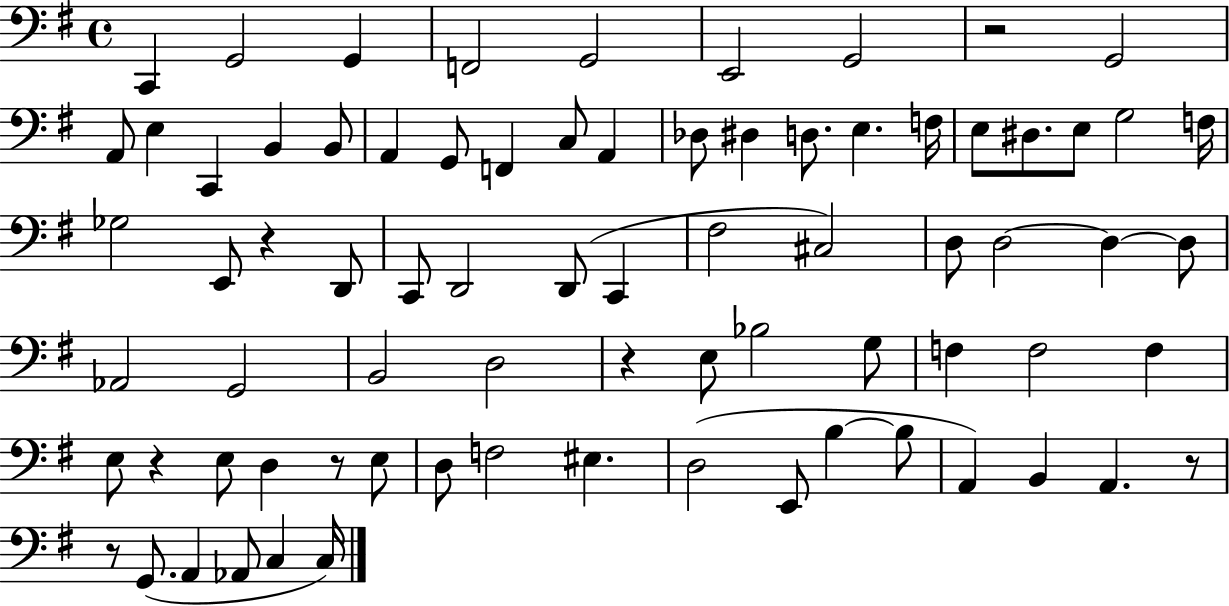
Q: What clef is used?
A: bass